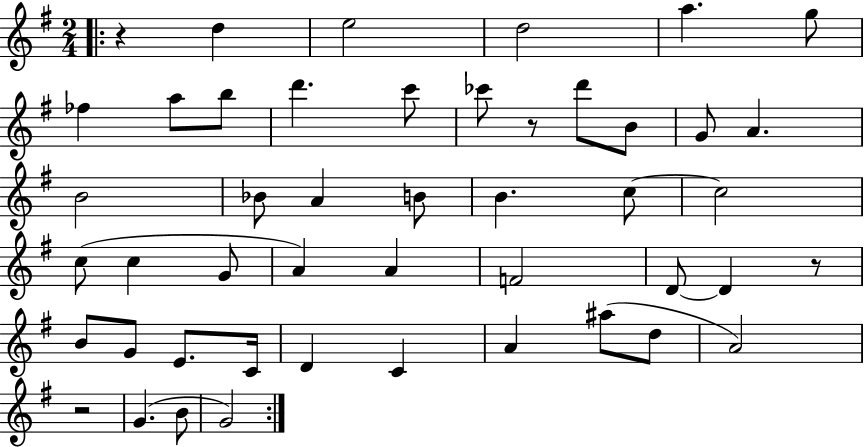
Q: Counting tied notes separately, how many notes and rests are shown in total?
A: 47